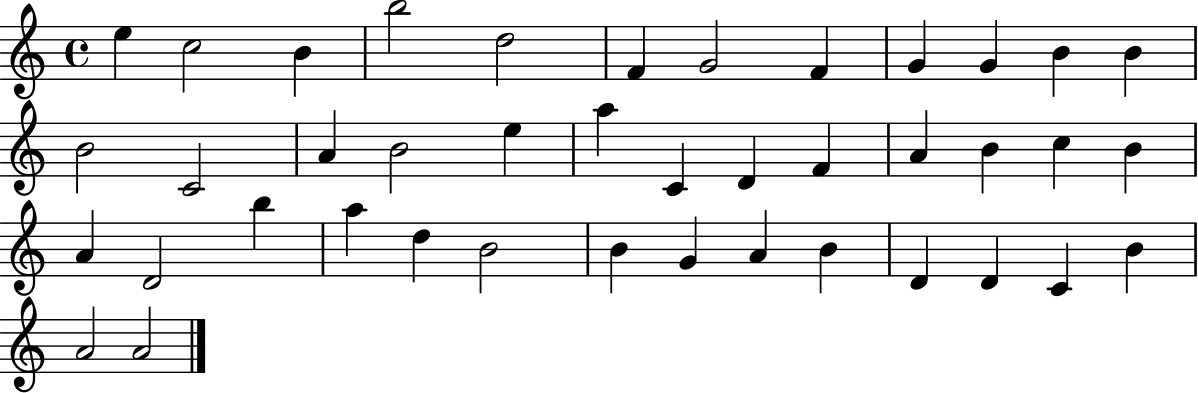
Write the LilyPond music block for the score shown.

{
  \clef treble
  \time 4/4
  \defaultTimeSignature
  \key c \major
  e''4 c''2 b'4 | b''2 d''2 | f'4 g'2 f'4 | g'4 g'4 b'4 b'4 | \break b'2 c'2 | a'4 b'2 e''4 | a''4 c'4 d'4 f'4 | a'4 b'4 c''4 b'4 | \break a'4 d'2 b''4 | a''4 d''4 b'2 | b'4 g'4 a'4 b'4 | d'4 d'4 c'4 b'4 | \break a'2 a'2 | \bar "|."
}